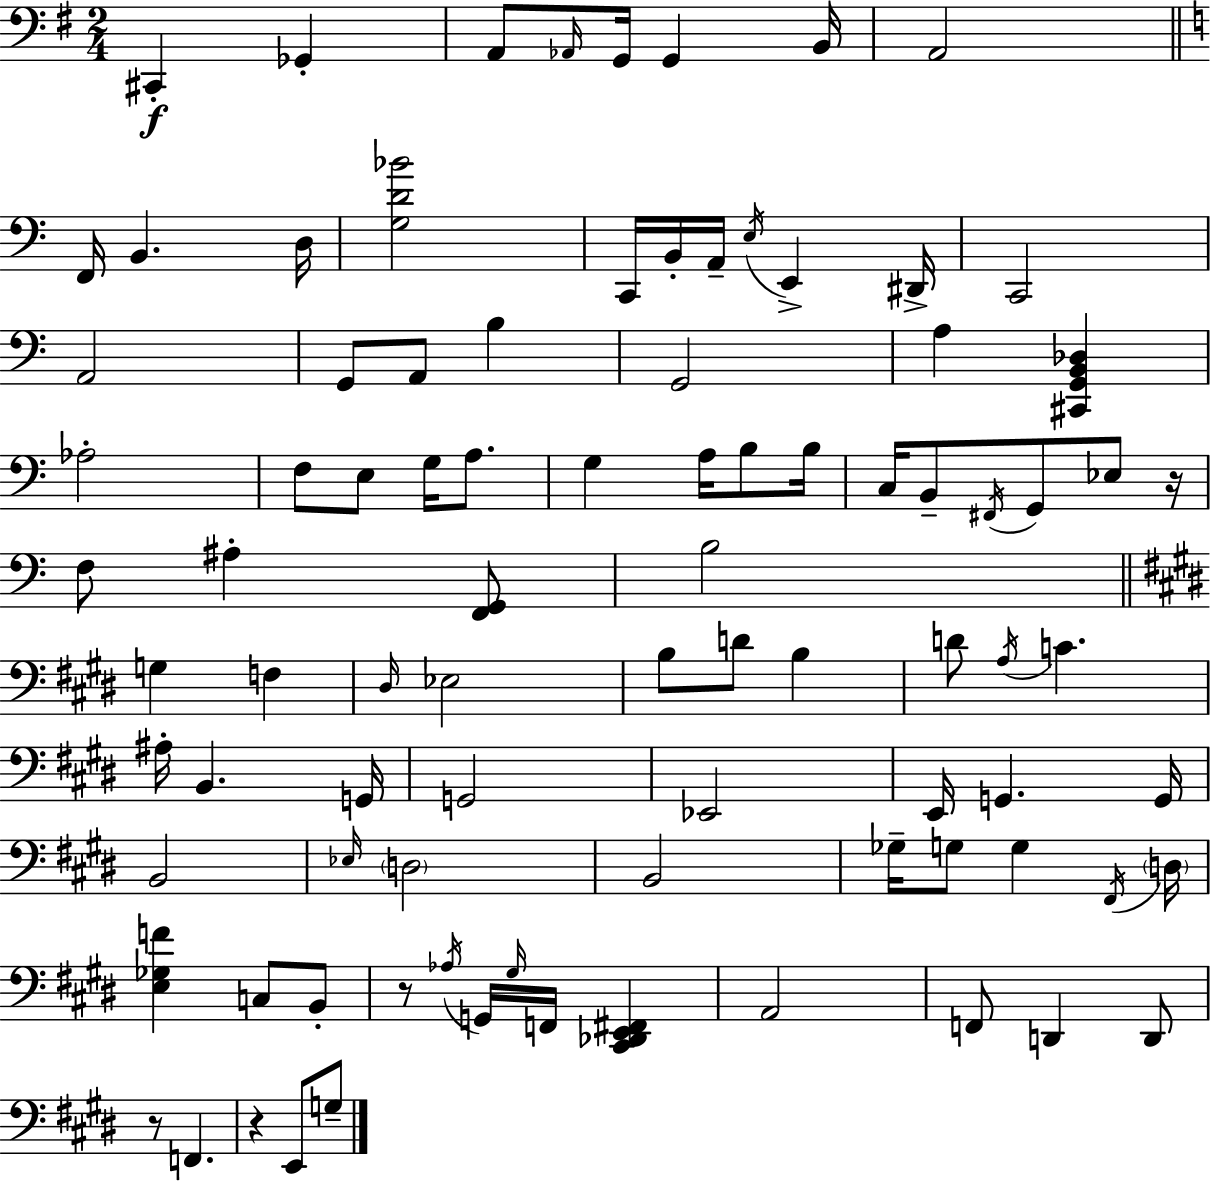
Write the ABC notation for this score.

X:1
T:
M:2/4
L:1/8
K:G clef=bass
!f!.^C,,2 ._G,,2 | A,, {_A,,/2} G,,/2 G,,2 B,,/2 | A,,4 ||
K:Am clef=bass
F,,/2 B,,3 D,/2 | [G,D_B]4 | C,,/2 .B,,/2 !tenuto!A,,/2 {/E,/2} !accent!E,,2 !accent!^D,,/2 | C,,4 |
A,,4 | G,, A,, B,2 | G,,4 | A,2 [^C,,G,,B,,_D,]2 |
._A,4 | F, E, G,/2 A,3/2 | G,2 A,/2 B, B,/2 | C,/2 !tenuto!B,, {/^F,,/2} G,, _E, z/2 |
F, .^A,2 [F,,G,,] | B,4 ||
K:E clef=bass
=G,2 =F,2 | {D,/2} _E,4 | B, =D B,2 | =D {/A,/2} =C3 |
.^A,/2 B,,3 =G,,/2 | =G,,4 | _E,,4 | E,,/2 =G,,3 =G,,/2 |
B,,4 | {_E,/2} =D,4 | B,,4 | !tenuto!_G,/2 =G, =G,2 {/F,,/2} =D,/2 |
[E,_G,=F]2 =C, .B,, | z {/_A,/2} =G,,/2 {^G,/2} =F,,/2 [C,,_D,,E,,^F,,]2 | A,,4 | =F,, =D,,2 =D,, |
z =F,,3 | z2 E,, !tenuto!=G, |]